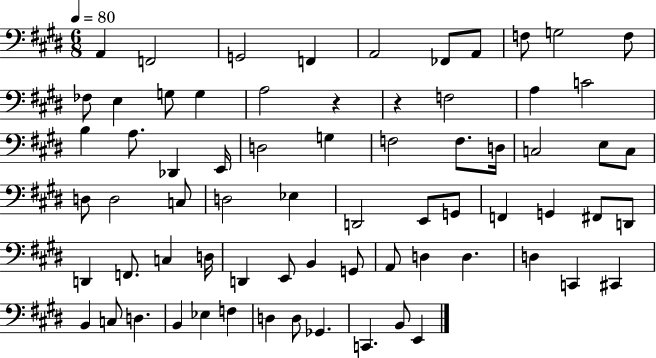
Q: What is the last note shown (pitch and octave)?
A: E2